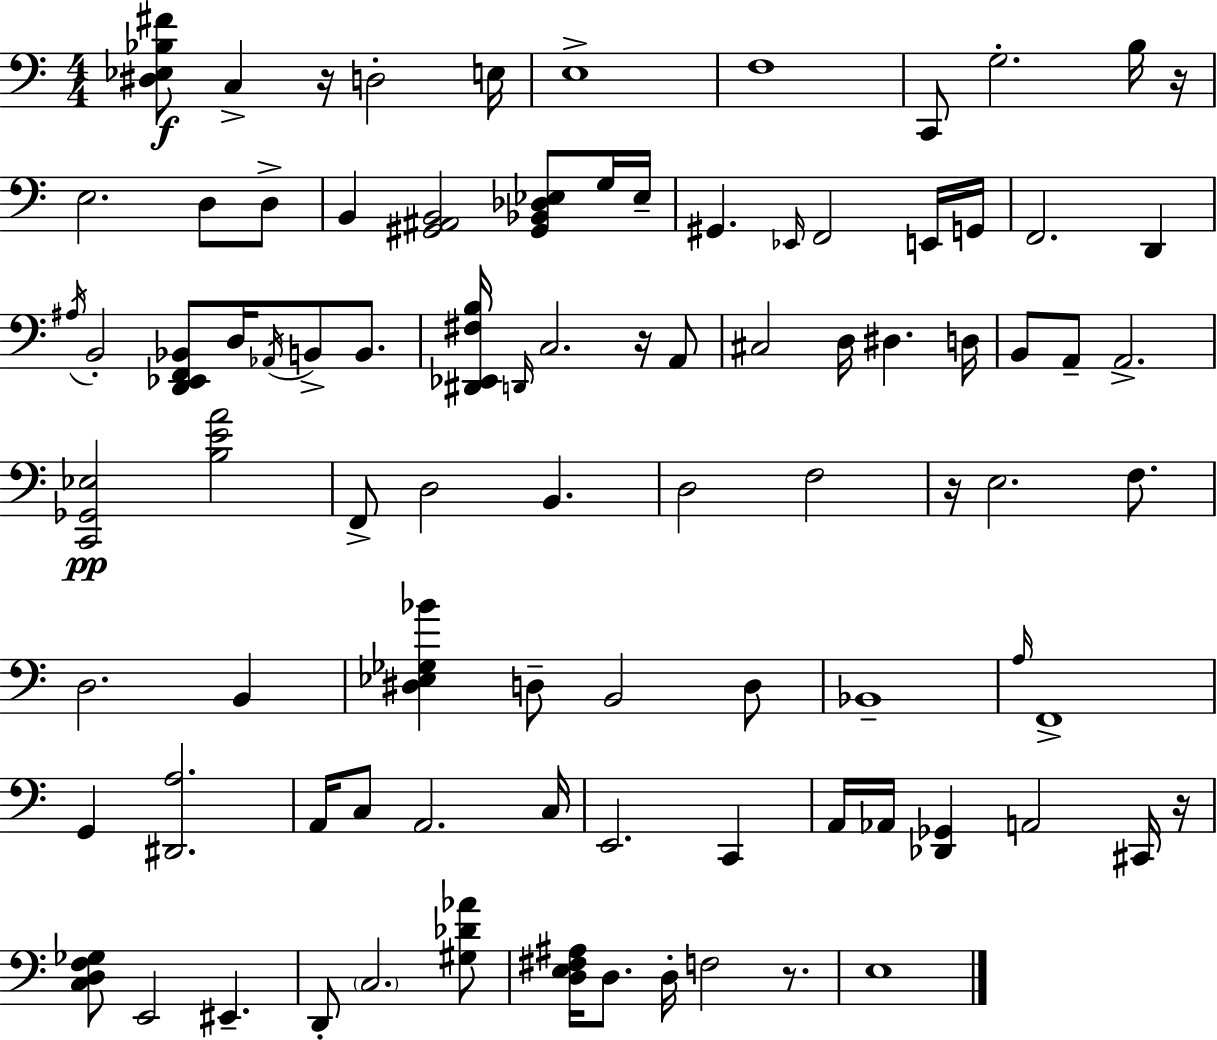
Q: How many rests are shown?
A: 6